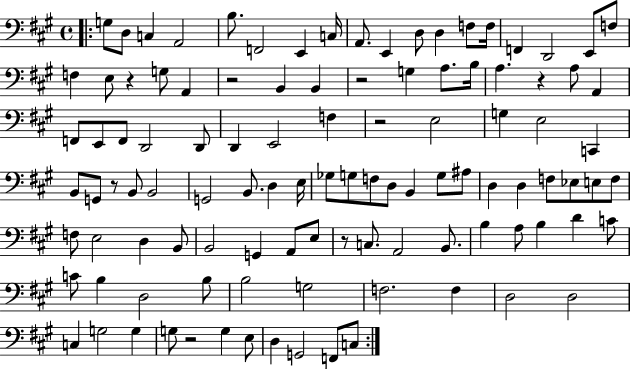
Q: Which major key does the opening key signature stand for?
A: A major